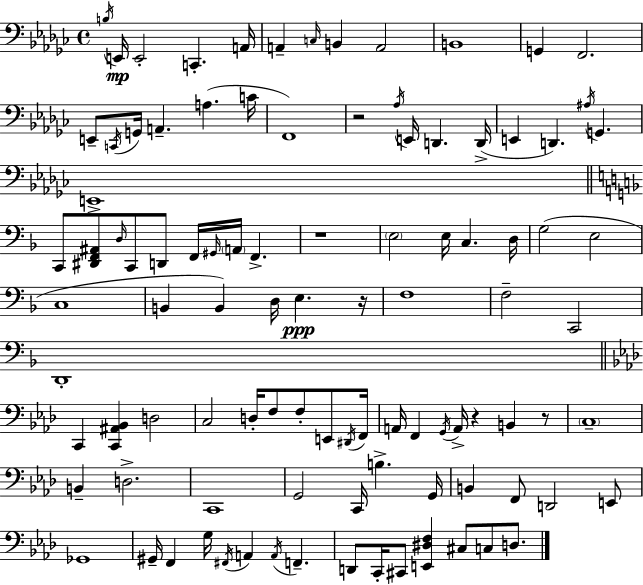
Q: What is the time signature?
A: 4/4